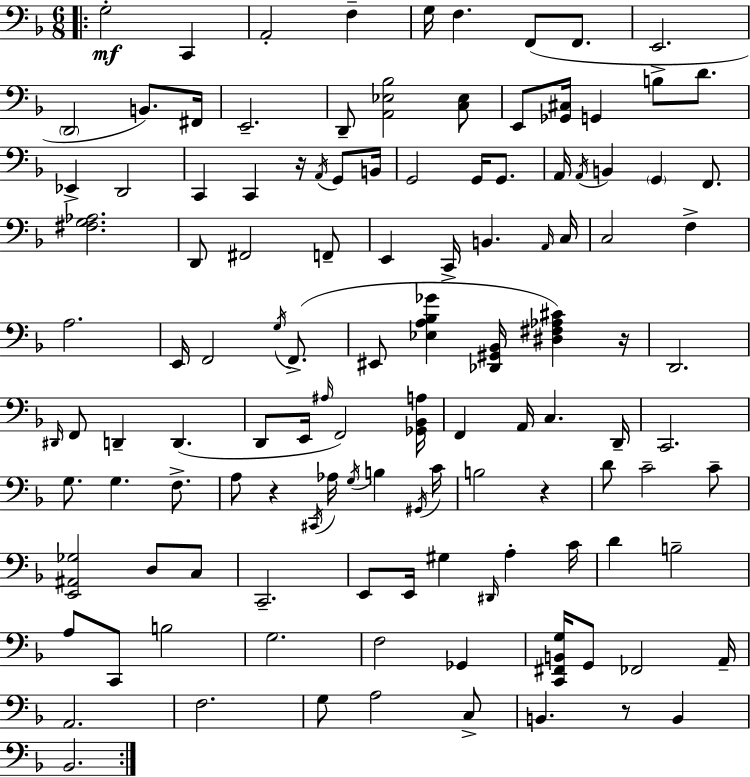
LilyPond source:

{
  \clef bass
  \numericTimeSignature
  \time 6/8
  \key f \major
  \repeat volta 2 { \bar ".|:" g2-.\mf c,4 | a,2-. f4-- | g16 f4. f,8( f,8. | e,2. | \break \parenthesize d,2 b,8.) fis,16 | e,2.-- | d,8-- <a, ees bes>2 <c ees>8 | e,8 <ges, cis>16 g,4 b8-> d'8. | \break ees,4-> d,2 | c,4 c,4 r16 \acciaccatura { a,16 } g,8 b,16 | g,2 g,16 g,8. | a,16 \acciaccatura { a,16 } b,4 \parenthesize g,4 f,8. | \break <fis g aes>2. | d,8 fis,2 f,8-- | e,4 c,16-> b,4. \grace { a,16 } c16 | c2 f4-> | \break a2. | e,16 f,2 \acciaccatura { g16 } f,8.->( | eis,8 <ees a bes ges'>4 <des, gis, bes,>16 <dis fis aes cis'>4) r16 | d,2. | \break \grace { dis,16 } f,8 d,4-- d,4.( | d,8 e,16 \grace { ais16 }) f,2 <ges, bes, a>16 | f,4 a,16 c4. d,16-- | c,2. | \break g8. g4. f8.-> | a8 r4 \acciaccatura { cis,16 } aes16 \acciaccatura { g16 } b4 \acciaccatura { gis,16 } c'16 | b2 r4 | d'8 c'2-- c'8-- | \break <e, ais, ges>2 d8 c8 | c,2.-- | e,8 e,16 gis4 \grace { dis,16 } a4-. c'16 | d'4 b2-- | \break a8 c,8 b2 | g2. | f2 ges,4 | <c, fis, b, g>16 g,8 fes,2 a,16-- | \break a,2. | f2. | g8 a2 c8-> | b,4. r8 b,4 | \break bes,2. | }
}